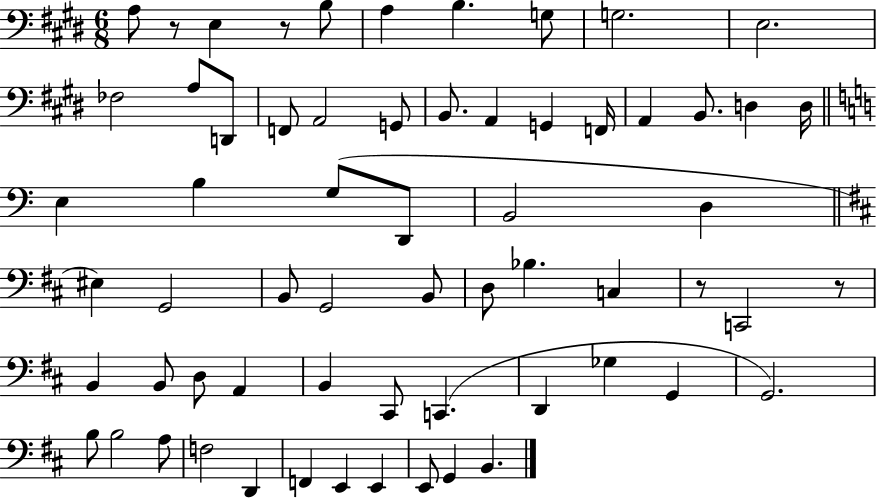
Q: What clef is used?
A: bass